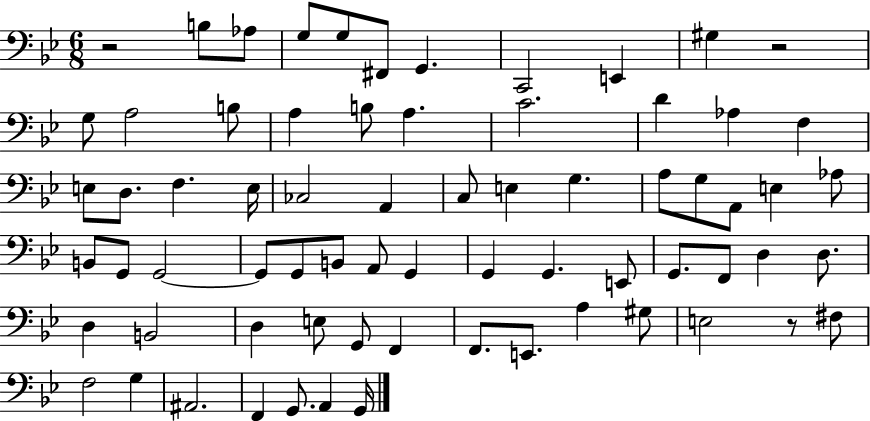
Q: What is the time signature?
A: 6/8